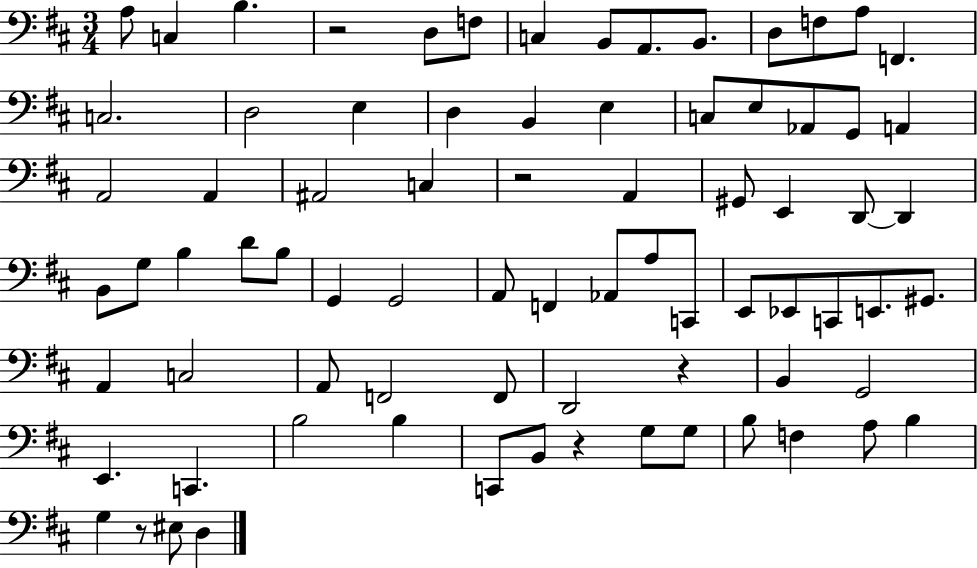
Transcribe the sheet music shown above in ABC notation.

X:1
T:
M:3/4
L:1/8
K:D clef=bass
A, =C,2 B,3 | z4 D, =F, | =C,2 B,, A,,3/2 B,,3/2 | D, =F, A, =F,,3 |
=C,6 | D,4 E,2 | D,2 B,,2 E,2 | =C, E, _A,, G,, =A,,2 |
A,,4 A,,2 | ^A,,4 =C,2 | z4 A,,2 | ^G,, E,,2 D,,- D,,2 |
B,, G, B,2 D B, | G,,2 G,,4 | A,, =F,,2 _A,, =A, =C,, | E,, _E,, =C,, =E,,3/2 ^G,,3/2 |
A,,2 =C,4 | A,, =F,,4 =F,, | D,,4 z2 | B,,2 G,,4 |
E,,3 =C,,3 | B,4 B,2 | =C,, B,, z2 G, G, | B, =F,2 A, B,2 |
G,2 z ^E, D,2 |]